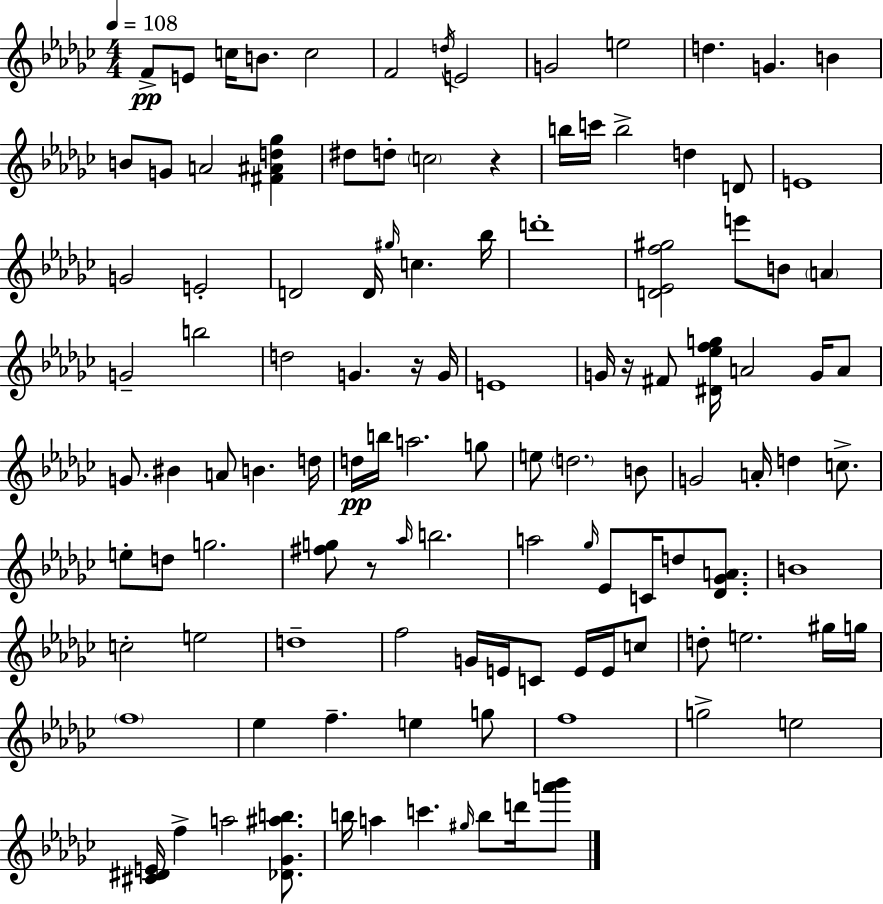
{
  \clef treble
  \numericTimeSignature
  \time 4/4
  \key ees \minor
  \tempo 4 = 108
  f'8->\pp e'8 c''16 b'8. c''2 | f'2 \acciaccatura { d''16 } e'2 | g'2 e''2 | d''4. g'4. b'4 | \break b'8 g'8 a'2 <fis' ais' d'' ges''>4 | dis''8 d''8-. \parenthesize c''2 r4 | b''16 c'''16 b''2-> d''4 d'8 | e'1 | \break g'2 e'2-. | d'2 d'16 \grace { gis''16 } c''4. bes''16 | d'''1-. | <d' ees' f'' gis''>2 e'''8 b'8 \parenthesize a'4 | \break g'2-- b''2 | d''2 g'4. r16 g'16 | e'1 | g'16 r16 fis'8 <dis' ees'' f'' g''>16 a'2 g'16 a'8 | \break g'8. bis'4 a'8 b'4. d''16 | d''16\pp b''16 a''2. g''8 | e''8 \parenthesize d''2. b'8 | g'2 a'16-. d''4 c''8.-> | \break e''8-. d''8 g''2. | <fis'' g''>8 r8 \grace { aes''16 } b''2. | a''2 \grace { ges''16 } ees'8 c'16 d''8 <des' ges' a'>8. | b'1 | \break c''2-. e''2 | d''1-- | f''2 g'16 e'16 c'8 e'16 e'16 c''8 | d''8-. e''2. gis''16 g''16 | \break \parenthesize f''1 | ees''4 f''4.-- e''4 g''8 | f''1 | g''2-> e''2 | \break <cis' dis' e'>16 f''4-> a''2 <des' ges' ais'' b''>8. | b''16 a''4 c'''4. \grace { gis''16 } b''8 d'''16 <a''' bes'''>8 | \bar "|."
}